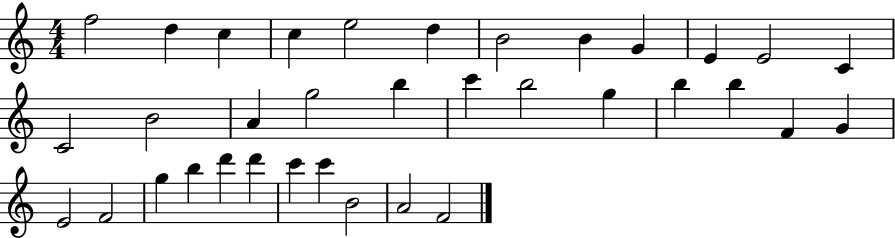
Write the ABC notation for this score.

X:1
T:
M:4/4
L:1/8
K:C
f4 d2 c2 | c2 e4 d2 | B4 B2 G2 | E2 E4 C2 |
C4 B4 | A2 g4 b2 | c'2 b4 g2 | b2 b2 F2 G2 |
E4 F4 | g2 b2 d'2 d'2 | c'2 c'2 B4 | A4 F4 |]